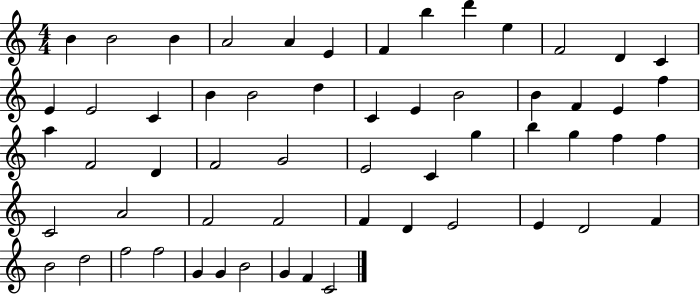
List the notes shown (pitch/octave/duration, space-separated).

B4/q B4/h B4/q A4/h A4/q E4/q F4/q B5/q D6/q E5/q F4/h D4/q C4/q E4/q E4/h C4/q B4/q B4/h D5/q C4/q E4/q B4/h B4/q F4/q E4/q F5/q A5/q F4/h D4/q F4/h G4/h E4/h C4/q G5/q B5/q G5/q F5/q F5/q C4/h A4/h F4/h F4/h F4/q D4/q E4/h E4/q D4/h F4/q B4/h D5/h F5/h F5/h G4/q G4/q B4/h G4/q F4/q C4/h